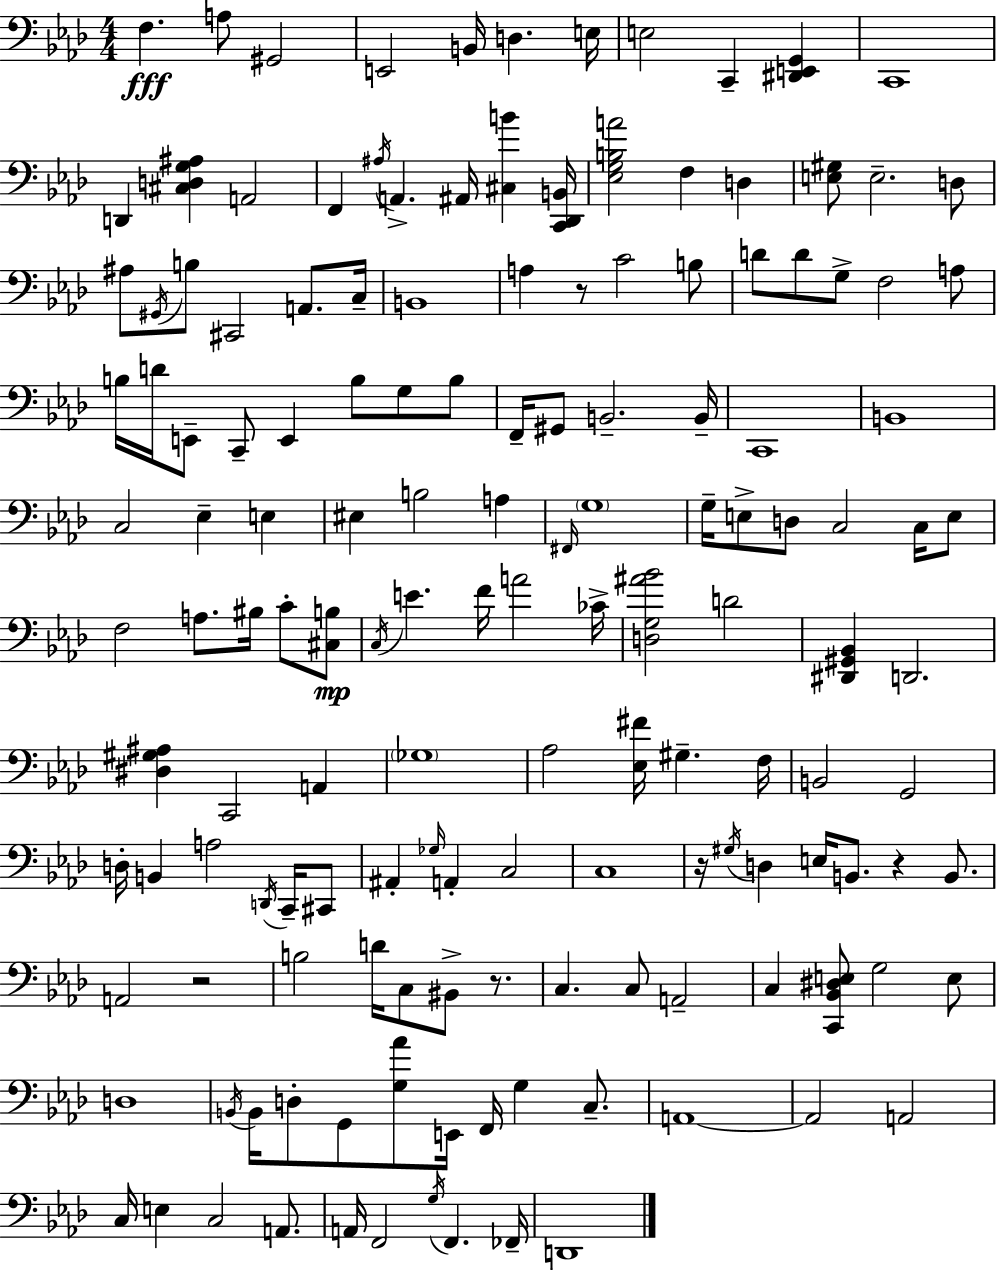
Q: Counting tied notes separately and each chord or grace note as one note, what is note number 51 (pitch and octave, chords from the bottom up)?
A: G#2